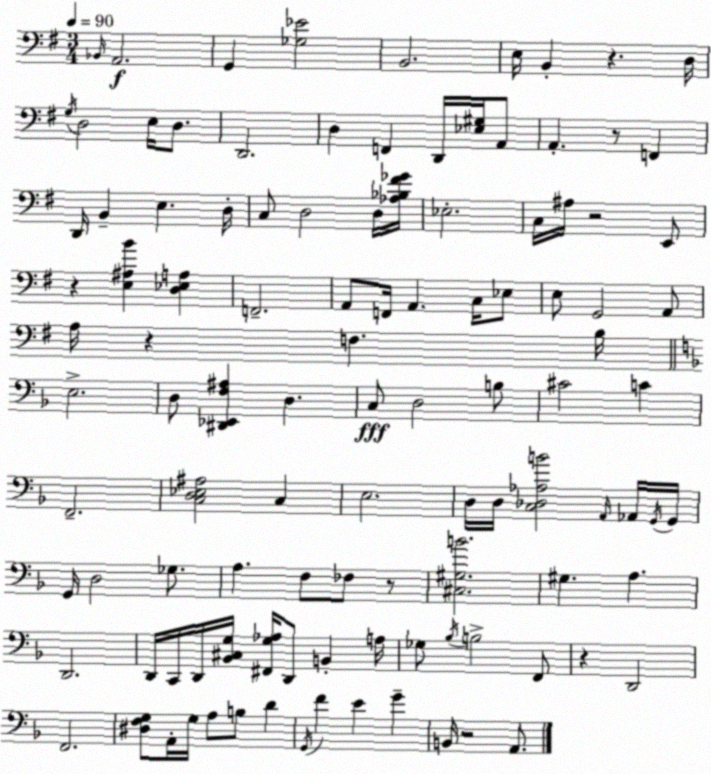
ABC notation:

X:1
T:
M:3/4
L:1/8
Q:1/4=90
K:Em clef=bass
{_B,,/2} !f!A,,6 | G,,2 [_G,_E]4 | B,,6 | E,/2 .B,,2 z3 D,/2 |
{/G,/2} D,4 E,/2 D,3/2 | D,,6 | D,2 =F,,2 D,,/2 [_E,^G,]/2 A,, | .A,,3 z =F,,2 |
D,,/2 !tenuto!B,,2 E,3 .D,/2 | C, D,4 D,/2 [_A,_B,F_G]/2 | ._E,6 | C,/2 ^A,/2 z4 E,, |
z2 [E,^A,B]2 [D,_E,=A,]2 | !tenuto!=F,,6 | A,, =F,,/2 A,,3 C,/2 _E, | E, G,,4 A,, |
A,/2 z2 =F,3 B,/2 ||
K:F clef=bass
!accent!E,6 | D, [^D,,_E,,F,^A,]2 =D,3 | !fff!C, D,4 =B, | ^C4 =C2 |
!tenuto!F,,6 | [C,D,_E,^A,]4 C,2 | E,6 | D,/2 D,/2 [C,_D,_A,=B]4 {=A,,/2} _A,,/2 {/G,,/2} G,,/2 |
G,,/2 D,4 _G,3/2 | A,3 F, _F, z | [^C,^G,=B]6 | ^G,3 A,3 |
D,,6 | D,,/2 C,,/2 D,,/2 [B,,^C,G,]/2 [^F,,G,_A,]/2 D,, .=B,,2 =A,/2 | _G, {/B,/2} !accent!=B,4 F,, | z2 D,,4 |
F,,6 | [^D,F,G,] .A,,/2 G,/2 A, =B, =D2 | {/G,,/2} F2 E2 !tenuto!G2 | =B,,/2 z4 A,,3/2 |]